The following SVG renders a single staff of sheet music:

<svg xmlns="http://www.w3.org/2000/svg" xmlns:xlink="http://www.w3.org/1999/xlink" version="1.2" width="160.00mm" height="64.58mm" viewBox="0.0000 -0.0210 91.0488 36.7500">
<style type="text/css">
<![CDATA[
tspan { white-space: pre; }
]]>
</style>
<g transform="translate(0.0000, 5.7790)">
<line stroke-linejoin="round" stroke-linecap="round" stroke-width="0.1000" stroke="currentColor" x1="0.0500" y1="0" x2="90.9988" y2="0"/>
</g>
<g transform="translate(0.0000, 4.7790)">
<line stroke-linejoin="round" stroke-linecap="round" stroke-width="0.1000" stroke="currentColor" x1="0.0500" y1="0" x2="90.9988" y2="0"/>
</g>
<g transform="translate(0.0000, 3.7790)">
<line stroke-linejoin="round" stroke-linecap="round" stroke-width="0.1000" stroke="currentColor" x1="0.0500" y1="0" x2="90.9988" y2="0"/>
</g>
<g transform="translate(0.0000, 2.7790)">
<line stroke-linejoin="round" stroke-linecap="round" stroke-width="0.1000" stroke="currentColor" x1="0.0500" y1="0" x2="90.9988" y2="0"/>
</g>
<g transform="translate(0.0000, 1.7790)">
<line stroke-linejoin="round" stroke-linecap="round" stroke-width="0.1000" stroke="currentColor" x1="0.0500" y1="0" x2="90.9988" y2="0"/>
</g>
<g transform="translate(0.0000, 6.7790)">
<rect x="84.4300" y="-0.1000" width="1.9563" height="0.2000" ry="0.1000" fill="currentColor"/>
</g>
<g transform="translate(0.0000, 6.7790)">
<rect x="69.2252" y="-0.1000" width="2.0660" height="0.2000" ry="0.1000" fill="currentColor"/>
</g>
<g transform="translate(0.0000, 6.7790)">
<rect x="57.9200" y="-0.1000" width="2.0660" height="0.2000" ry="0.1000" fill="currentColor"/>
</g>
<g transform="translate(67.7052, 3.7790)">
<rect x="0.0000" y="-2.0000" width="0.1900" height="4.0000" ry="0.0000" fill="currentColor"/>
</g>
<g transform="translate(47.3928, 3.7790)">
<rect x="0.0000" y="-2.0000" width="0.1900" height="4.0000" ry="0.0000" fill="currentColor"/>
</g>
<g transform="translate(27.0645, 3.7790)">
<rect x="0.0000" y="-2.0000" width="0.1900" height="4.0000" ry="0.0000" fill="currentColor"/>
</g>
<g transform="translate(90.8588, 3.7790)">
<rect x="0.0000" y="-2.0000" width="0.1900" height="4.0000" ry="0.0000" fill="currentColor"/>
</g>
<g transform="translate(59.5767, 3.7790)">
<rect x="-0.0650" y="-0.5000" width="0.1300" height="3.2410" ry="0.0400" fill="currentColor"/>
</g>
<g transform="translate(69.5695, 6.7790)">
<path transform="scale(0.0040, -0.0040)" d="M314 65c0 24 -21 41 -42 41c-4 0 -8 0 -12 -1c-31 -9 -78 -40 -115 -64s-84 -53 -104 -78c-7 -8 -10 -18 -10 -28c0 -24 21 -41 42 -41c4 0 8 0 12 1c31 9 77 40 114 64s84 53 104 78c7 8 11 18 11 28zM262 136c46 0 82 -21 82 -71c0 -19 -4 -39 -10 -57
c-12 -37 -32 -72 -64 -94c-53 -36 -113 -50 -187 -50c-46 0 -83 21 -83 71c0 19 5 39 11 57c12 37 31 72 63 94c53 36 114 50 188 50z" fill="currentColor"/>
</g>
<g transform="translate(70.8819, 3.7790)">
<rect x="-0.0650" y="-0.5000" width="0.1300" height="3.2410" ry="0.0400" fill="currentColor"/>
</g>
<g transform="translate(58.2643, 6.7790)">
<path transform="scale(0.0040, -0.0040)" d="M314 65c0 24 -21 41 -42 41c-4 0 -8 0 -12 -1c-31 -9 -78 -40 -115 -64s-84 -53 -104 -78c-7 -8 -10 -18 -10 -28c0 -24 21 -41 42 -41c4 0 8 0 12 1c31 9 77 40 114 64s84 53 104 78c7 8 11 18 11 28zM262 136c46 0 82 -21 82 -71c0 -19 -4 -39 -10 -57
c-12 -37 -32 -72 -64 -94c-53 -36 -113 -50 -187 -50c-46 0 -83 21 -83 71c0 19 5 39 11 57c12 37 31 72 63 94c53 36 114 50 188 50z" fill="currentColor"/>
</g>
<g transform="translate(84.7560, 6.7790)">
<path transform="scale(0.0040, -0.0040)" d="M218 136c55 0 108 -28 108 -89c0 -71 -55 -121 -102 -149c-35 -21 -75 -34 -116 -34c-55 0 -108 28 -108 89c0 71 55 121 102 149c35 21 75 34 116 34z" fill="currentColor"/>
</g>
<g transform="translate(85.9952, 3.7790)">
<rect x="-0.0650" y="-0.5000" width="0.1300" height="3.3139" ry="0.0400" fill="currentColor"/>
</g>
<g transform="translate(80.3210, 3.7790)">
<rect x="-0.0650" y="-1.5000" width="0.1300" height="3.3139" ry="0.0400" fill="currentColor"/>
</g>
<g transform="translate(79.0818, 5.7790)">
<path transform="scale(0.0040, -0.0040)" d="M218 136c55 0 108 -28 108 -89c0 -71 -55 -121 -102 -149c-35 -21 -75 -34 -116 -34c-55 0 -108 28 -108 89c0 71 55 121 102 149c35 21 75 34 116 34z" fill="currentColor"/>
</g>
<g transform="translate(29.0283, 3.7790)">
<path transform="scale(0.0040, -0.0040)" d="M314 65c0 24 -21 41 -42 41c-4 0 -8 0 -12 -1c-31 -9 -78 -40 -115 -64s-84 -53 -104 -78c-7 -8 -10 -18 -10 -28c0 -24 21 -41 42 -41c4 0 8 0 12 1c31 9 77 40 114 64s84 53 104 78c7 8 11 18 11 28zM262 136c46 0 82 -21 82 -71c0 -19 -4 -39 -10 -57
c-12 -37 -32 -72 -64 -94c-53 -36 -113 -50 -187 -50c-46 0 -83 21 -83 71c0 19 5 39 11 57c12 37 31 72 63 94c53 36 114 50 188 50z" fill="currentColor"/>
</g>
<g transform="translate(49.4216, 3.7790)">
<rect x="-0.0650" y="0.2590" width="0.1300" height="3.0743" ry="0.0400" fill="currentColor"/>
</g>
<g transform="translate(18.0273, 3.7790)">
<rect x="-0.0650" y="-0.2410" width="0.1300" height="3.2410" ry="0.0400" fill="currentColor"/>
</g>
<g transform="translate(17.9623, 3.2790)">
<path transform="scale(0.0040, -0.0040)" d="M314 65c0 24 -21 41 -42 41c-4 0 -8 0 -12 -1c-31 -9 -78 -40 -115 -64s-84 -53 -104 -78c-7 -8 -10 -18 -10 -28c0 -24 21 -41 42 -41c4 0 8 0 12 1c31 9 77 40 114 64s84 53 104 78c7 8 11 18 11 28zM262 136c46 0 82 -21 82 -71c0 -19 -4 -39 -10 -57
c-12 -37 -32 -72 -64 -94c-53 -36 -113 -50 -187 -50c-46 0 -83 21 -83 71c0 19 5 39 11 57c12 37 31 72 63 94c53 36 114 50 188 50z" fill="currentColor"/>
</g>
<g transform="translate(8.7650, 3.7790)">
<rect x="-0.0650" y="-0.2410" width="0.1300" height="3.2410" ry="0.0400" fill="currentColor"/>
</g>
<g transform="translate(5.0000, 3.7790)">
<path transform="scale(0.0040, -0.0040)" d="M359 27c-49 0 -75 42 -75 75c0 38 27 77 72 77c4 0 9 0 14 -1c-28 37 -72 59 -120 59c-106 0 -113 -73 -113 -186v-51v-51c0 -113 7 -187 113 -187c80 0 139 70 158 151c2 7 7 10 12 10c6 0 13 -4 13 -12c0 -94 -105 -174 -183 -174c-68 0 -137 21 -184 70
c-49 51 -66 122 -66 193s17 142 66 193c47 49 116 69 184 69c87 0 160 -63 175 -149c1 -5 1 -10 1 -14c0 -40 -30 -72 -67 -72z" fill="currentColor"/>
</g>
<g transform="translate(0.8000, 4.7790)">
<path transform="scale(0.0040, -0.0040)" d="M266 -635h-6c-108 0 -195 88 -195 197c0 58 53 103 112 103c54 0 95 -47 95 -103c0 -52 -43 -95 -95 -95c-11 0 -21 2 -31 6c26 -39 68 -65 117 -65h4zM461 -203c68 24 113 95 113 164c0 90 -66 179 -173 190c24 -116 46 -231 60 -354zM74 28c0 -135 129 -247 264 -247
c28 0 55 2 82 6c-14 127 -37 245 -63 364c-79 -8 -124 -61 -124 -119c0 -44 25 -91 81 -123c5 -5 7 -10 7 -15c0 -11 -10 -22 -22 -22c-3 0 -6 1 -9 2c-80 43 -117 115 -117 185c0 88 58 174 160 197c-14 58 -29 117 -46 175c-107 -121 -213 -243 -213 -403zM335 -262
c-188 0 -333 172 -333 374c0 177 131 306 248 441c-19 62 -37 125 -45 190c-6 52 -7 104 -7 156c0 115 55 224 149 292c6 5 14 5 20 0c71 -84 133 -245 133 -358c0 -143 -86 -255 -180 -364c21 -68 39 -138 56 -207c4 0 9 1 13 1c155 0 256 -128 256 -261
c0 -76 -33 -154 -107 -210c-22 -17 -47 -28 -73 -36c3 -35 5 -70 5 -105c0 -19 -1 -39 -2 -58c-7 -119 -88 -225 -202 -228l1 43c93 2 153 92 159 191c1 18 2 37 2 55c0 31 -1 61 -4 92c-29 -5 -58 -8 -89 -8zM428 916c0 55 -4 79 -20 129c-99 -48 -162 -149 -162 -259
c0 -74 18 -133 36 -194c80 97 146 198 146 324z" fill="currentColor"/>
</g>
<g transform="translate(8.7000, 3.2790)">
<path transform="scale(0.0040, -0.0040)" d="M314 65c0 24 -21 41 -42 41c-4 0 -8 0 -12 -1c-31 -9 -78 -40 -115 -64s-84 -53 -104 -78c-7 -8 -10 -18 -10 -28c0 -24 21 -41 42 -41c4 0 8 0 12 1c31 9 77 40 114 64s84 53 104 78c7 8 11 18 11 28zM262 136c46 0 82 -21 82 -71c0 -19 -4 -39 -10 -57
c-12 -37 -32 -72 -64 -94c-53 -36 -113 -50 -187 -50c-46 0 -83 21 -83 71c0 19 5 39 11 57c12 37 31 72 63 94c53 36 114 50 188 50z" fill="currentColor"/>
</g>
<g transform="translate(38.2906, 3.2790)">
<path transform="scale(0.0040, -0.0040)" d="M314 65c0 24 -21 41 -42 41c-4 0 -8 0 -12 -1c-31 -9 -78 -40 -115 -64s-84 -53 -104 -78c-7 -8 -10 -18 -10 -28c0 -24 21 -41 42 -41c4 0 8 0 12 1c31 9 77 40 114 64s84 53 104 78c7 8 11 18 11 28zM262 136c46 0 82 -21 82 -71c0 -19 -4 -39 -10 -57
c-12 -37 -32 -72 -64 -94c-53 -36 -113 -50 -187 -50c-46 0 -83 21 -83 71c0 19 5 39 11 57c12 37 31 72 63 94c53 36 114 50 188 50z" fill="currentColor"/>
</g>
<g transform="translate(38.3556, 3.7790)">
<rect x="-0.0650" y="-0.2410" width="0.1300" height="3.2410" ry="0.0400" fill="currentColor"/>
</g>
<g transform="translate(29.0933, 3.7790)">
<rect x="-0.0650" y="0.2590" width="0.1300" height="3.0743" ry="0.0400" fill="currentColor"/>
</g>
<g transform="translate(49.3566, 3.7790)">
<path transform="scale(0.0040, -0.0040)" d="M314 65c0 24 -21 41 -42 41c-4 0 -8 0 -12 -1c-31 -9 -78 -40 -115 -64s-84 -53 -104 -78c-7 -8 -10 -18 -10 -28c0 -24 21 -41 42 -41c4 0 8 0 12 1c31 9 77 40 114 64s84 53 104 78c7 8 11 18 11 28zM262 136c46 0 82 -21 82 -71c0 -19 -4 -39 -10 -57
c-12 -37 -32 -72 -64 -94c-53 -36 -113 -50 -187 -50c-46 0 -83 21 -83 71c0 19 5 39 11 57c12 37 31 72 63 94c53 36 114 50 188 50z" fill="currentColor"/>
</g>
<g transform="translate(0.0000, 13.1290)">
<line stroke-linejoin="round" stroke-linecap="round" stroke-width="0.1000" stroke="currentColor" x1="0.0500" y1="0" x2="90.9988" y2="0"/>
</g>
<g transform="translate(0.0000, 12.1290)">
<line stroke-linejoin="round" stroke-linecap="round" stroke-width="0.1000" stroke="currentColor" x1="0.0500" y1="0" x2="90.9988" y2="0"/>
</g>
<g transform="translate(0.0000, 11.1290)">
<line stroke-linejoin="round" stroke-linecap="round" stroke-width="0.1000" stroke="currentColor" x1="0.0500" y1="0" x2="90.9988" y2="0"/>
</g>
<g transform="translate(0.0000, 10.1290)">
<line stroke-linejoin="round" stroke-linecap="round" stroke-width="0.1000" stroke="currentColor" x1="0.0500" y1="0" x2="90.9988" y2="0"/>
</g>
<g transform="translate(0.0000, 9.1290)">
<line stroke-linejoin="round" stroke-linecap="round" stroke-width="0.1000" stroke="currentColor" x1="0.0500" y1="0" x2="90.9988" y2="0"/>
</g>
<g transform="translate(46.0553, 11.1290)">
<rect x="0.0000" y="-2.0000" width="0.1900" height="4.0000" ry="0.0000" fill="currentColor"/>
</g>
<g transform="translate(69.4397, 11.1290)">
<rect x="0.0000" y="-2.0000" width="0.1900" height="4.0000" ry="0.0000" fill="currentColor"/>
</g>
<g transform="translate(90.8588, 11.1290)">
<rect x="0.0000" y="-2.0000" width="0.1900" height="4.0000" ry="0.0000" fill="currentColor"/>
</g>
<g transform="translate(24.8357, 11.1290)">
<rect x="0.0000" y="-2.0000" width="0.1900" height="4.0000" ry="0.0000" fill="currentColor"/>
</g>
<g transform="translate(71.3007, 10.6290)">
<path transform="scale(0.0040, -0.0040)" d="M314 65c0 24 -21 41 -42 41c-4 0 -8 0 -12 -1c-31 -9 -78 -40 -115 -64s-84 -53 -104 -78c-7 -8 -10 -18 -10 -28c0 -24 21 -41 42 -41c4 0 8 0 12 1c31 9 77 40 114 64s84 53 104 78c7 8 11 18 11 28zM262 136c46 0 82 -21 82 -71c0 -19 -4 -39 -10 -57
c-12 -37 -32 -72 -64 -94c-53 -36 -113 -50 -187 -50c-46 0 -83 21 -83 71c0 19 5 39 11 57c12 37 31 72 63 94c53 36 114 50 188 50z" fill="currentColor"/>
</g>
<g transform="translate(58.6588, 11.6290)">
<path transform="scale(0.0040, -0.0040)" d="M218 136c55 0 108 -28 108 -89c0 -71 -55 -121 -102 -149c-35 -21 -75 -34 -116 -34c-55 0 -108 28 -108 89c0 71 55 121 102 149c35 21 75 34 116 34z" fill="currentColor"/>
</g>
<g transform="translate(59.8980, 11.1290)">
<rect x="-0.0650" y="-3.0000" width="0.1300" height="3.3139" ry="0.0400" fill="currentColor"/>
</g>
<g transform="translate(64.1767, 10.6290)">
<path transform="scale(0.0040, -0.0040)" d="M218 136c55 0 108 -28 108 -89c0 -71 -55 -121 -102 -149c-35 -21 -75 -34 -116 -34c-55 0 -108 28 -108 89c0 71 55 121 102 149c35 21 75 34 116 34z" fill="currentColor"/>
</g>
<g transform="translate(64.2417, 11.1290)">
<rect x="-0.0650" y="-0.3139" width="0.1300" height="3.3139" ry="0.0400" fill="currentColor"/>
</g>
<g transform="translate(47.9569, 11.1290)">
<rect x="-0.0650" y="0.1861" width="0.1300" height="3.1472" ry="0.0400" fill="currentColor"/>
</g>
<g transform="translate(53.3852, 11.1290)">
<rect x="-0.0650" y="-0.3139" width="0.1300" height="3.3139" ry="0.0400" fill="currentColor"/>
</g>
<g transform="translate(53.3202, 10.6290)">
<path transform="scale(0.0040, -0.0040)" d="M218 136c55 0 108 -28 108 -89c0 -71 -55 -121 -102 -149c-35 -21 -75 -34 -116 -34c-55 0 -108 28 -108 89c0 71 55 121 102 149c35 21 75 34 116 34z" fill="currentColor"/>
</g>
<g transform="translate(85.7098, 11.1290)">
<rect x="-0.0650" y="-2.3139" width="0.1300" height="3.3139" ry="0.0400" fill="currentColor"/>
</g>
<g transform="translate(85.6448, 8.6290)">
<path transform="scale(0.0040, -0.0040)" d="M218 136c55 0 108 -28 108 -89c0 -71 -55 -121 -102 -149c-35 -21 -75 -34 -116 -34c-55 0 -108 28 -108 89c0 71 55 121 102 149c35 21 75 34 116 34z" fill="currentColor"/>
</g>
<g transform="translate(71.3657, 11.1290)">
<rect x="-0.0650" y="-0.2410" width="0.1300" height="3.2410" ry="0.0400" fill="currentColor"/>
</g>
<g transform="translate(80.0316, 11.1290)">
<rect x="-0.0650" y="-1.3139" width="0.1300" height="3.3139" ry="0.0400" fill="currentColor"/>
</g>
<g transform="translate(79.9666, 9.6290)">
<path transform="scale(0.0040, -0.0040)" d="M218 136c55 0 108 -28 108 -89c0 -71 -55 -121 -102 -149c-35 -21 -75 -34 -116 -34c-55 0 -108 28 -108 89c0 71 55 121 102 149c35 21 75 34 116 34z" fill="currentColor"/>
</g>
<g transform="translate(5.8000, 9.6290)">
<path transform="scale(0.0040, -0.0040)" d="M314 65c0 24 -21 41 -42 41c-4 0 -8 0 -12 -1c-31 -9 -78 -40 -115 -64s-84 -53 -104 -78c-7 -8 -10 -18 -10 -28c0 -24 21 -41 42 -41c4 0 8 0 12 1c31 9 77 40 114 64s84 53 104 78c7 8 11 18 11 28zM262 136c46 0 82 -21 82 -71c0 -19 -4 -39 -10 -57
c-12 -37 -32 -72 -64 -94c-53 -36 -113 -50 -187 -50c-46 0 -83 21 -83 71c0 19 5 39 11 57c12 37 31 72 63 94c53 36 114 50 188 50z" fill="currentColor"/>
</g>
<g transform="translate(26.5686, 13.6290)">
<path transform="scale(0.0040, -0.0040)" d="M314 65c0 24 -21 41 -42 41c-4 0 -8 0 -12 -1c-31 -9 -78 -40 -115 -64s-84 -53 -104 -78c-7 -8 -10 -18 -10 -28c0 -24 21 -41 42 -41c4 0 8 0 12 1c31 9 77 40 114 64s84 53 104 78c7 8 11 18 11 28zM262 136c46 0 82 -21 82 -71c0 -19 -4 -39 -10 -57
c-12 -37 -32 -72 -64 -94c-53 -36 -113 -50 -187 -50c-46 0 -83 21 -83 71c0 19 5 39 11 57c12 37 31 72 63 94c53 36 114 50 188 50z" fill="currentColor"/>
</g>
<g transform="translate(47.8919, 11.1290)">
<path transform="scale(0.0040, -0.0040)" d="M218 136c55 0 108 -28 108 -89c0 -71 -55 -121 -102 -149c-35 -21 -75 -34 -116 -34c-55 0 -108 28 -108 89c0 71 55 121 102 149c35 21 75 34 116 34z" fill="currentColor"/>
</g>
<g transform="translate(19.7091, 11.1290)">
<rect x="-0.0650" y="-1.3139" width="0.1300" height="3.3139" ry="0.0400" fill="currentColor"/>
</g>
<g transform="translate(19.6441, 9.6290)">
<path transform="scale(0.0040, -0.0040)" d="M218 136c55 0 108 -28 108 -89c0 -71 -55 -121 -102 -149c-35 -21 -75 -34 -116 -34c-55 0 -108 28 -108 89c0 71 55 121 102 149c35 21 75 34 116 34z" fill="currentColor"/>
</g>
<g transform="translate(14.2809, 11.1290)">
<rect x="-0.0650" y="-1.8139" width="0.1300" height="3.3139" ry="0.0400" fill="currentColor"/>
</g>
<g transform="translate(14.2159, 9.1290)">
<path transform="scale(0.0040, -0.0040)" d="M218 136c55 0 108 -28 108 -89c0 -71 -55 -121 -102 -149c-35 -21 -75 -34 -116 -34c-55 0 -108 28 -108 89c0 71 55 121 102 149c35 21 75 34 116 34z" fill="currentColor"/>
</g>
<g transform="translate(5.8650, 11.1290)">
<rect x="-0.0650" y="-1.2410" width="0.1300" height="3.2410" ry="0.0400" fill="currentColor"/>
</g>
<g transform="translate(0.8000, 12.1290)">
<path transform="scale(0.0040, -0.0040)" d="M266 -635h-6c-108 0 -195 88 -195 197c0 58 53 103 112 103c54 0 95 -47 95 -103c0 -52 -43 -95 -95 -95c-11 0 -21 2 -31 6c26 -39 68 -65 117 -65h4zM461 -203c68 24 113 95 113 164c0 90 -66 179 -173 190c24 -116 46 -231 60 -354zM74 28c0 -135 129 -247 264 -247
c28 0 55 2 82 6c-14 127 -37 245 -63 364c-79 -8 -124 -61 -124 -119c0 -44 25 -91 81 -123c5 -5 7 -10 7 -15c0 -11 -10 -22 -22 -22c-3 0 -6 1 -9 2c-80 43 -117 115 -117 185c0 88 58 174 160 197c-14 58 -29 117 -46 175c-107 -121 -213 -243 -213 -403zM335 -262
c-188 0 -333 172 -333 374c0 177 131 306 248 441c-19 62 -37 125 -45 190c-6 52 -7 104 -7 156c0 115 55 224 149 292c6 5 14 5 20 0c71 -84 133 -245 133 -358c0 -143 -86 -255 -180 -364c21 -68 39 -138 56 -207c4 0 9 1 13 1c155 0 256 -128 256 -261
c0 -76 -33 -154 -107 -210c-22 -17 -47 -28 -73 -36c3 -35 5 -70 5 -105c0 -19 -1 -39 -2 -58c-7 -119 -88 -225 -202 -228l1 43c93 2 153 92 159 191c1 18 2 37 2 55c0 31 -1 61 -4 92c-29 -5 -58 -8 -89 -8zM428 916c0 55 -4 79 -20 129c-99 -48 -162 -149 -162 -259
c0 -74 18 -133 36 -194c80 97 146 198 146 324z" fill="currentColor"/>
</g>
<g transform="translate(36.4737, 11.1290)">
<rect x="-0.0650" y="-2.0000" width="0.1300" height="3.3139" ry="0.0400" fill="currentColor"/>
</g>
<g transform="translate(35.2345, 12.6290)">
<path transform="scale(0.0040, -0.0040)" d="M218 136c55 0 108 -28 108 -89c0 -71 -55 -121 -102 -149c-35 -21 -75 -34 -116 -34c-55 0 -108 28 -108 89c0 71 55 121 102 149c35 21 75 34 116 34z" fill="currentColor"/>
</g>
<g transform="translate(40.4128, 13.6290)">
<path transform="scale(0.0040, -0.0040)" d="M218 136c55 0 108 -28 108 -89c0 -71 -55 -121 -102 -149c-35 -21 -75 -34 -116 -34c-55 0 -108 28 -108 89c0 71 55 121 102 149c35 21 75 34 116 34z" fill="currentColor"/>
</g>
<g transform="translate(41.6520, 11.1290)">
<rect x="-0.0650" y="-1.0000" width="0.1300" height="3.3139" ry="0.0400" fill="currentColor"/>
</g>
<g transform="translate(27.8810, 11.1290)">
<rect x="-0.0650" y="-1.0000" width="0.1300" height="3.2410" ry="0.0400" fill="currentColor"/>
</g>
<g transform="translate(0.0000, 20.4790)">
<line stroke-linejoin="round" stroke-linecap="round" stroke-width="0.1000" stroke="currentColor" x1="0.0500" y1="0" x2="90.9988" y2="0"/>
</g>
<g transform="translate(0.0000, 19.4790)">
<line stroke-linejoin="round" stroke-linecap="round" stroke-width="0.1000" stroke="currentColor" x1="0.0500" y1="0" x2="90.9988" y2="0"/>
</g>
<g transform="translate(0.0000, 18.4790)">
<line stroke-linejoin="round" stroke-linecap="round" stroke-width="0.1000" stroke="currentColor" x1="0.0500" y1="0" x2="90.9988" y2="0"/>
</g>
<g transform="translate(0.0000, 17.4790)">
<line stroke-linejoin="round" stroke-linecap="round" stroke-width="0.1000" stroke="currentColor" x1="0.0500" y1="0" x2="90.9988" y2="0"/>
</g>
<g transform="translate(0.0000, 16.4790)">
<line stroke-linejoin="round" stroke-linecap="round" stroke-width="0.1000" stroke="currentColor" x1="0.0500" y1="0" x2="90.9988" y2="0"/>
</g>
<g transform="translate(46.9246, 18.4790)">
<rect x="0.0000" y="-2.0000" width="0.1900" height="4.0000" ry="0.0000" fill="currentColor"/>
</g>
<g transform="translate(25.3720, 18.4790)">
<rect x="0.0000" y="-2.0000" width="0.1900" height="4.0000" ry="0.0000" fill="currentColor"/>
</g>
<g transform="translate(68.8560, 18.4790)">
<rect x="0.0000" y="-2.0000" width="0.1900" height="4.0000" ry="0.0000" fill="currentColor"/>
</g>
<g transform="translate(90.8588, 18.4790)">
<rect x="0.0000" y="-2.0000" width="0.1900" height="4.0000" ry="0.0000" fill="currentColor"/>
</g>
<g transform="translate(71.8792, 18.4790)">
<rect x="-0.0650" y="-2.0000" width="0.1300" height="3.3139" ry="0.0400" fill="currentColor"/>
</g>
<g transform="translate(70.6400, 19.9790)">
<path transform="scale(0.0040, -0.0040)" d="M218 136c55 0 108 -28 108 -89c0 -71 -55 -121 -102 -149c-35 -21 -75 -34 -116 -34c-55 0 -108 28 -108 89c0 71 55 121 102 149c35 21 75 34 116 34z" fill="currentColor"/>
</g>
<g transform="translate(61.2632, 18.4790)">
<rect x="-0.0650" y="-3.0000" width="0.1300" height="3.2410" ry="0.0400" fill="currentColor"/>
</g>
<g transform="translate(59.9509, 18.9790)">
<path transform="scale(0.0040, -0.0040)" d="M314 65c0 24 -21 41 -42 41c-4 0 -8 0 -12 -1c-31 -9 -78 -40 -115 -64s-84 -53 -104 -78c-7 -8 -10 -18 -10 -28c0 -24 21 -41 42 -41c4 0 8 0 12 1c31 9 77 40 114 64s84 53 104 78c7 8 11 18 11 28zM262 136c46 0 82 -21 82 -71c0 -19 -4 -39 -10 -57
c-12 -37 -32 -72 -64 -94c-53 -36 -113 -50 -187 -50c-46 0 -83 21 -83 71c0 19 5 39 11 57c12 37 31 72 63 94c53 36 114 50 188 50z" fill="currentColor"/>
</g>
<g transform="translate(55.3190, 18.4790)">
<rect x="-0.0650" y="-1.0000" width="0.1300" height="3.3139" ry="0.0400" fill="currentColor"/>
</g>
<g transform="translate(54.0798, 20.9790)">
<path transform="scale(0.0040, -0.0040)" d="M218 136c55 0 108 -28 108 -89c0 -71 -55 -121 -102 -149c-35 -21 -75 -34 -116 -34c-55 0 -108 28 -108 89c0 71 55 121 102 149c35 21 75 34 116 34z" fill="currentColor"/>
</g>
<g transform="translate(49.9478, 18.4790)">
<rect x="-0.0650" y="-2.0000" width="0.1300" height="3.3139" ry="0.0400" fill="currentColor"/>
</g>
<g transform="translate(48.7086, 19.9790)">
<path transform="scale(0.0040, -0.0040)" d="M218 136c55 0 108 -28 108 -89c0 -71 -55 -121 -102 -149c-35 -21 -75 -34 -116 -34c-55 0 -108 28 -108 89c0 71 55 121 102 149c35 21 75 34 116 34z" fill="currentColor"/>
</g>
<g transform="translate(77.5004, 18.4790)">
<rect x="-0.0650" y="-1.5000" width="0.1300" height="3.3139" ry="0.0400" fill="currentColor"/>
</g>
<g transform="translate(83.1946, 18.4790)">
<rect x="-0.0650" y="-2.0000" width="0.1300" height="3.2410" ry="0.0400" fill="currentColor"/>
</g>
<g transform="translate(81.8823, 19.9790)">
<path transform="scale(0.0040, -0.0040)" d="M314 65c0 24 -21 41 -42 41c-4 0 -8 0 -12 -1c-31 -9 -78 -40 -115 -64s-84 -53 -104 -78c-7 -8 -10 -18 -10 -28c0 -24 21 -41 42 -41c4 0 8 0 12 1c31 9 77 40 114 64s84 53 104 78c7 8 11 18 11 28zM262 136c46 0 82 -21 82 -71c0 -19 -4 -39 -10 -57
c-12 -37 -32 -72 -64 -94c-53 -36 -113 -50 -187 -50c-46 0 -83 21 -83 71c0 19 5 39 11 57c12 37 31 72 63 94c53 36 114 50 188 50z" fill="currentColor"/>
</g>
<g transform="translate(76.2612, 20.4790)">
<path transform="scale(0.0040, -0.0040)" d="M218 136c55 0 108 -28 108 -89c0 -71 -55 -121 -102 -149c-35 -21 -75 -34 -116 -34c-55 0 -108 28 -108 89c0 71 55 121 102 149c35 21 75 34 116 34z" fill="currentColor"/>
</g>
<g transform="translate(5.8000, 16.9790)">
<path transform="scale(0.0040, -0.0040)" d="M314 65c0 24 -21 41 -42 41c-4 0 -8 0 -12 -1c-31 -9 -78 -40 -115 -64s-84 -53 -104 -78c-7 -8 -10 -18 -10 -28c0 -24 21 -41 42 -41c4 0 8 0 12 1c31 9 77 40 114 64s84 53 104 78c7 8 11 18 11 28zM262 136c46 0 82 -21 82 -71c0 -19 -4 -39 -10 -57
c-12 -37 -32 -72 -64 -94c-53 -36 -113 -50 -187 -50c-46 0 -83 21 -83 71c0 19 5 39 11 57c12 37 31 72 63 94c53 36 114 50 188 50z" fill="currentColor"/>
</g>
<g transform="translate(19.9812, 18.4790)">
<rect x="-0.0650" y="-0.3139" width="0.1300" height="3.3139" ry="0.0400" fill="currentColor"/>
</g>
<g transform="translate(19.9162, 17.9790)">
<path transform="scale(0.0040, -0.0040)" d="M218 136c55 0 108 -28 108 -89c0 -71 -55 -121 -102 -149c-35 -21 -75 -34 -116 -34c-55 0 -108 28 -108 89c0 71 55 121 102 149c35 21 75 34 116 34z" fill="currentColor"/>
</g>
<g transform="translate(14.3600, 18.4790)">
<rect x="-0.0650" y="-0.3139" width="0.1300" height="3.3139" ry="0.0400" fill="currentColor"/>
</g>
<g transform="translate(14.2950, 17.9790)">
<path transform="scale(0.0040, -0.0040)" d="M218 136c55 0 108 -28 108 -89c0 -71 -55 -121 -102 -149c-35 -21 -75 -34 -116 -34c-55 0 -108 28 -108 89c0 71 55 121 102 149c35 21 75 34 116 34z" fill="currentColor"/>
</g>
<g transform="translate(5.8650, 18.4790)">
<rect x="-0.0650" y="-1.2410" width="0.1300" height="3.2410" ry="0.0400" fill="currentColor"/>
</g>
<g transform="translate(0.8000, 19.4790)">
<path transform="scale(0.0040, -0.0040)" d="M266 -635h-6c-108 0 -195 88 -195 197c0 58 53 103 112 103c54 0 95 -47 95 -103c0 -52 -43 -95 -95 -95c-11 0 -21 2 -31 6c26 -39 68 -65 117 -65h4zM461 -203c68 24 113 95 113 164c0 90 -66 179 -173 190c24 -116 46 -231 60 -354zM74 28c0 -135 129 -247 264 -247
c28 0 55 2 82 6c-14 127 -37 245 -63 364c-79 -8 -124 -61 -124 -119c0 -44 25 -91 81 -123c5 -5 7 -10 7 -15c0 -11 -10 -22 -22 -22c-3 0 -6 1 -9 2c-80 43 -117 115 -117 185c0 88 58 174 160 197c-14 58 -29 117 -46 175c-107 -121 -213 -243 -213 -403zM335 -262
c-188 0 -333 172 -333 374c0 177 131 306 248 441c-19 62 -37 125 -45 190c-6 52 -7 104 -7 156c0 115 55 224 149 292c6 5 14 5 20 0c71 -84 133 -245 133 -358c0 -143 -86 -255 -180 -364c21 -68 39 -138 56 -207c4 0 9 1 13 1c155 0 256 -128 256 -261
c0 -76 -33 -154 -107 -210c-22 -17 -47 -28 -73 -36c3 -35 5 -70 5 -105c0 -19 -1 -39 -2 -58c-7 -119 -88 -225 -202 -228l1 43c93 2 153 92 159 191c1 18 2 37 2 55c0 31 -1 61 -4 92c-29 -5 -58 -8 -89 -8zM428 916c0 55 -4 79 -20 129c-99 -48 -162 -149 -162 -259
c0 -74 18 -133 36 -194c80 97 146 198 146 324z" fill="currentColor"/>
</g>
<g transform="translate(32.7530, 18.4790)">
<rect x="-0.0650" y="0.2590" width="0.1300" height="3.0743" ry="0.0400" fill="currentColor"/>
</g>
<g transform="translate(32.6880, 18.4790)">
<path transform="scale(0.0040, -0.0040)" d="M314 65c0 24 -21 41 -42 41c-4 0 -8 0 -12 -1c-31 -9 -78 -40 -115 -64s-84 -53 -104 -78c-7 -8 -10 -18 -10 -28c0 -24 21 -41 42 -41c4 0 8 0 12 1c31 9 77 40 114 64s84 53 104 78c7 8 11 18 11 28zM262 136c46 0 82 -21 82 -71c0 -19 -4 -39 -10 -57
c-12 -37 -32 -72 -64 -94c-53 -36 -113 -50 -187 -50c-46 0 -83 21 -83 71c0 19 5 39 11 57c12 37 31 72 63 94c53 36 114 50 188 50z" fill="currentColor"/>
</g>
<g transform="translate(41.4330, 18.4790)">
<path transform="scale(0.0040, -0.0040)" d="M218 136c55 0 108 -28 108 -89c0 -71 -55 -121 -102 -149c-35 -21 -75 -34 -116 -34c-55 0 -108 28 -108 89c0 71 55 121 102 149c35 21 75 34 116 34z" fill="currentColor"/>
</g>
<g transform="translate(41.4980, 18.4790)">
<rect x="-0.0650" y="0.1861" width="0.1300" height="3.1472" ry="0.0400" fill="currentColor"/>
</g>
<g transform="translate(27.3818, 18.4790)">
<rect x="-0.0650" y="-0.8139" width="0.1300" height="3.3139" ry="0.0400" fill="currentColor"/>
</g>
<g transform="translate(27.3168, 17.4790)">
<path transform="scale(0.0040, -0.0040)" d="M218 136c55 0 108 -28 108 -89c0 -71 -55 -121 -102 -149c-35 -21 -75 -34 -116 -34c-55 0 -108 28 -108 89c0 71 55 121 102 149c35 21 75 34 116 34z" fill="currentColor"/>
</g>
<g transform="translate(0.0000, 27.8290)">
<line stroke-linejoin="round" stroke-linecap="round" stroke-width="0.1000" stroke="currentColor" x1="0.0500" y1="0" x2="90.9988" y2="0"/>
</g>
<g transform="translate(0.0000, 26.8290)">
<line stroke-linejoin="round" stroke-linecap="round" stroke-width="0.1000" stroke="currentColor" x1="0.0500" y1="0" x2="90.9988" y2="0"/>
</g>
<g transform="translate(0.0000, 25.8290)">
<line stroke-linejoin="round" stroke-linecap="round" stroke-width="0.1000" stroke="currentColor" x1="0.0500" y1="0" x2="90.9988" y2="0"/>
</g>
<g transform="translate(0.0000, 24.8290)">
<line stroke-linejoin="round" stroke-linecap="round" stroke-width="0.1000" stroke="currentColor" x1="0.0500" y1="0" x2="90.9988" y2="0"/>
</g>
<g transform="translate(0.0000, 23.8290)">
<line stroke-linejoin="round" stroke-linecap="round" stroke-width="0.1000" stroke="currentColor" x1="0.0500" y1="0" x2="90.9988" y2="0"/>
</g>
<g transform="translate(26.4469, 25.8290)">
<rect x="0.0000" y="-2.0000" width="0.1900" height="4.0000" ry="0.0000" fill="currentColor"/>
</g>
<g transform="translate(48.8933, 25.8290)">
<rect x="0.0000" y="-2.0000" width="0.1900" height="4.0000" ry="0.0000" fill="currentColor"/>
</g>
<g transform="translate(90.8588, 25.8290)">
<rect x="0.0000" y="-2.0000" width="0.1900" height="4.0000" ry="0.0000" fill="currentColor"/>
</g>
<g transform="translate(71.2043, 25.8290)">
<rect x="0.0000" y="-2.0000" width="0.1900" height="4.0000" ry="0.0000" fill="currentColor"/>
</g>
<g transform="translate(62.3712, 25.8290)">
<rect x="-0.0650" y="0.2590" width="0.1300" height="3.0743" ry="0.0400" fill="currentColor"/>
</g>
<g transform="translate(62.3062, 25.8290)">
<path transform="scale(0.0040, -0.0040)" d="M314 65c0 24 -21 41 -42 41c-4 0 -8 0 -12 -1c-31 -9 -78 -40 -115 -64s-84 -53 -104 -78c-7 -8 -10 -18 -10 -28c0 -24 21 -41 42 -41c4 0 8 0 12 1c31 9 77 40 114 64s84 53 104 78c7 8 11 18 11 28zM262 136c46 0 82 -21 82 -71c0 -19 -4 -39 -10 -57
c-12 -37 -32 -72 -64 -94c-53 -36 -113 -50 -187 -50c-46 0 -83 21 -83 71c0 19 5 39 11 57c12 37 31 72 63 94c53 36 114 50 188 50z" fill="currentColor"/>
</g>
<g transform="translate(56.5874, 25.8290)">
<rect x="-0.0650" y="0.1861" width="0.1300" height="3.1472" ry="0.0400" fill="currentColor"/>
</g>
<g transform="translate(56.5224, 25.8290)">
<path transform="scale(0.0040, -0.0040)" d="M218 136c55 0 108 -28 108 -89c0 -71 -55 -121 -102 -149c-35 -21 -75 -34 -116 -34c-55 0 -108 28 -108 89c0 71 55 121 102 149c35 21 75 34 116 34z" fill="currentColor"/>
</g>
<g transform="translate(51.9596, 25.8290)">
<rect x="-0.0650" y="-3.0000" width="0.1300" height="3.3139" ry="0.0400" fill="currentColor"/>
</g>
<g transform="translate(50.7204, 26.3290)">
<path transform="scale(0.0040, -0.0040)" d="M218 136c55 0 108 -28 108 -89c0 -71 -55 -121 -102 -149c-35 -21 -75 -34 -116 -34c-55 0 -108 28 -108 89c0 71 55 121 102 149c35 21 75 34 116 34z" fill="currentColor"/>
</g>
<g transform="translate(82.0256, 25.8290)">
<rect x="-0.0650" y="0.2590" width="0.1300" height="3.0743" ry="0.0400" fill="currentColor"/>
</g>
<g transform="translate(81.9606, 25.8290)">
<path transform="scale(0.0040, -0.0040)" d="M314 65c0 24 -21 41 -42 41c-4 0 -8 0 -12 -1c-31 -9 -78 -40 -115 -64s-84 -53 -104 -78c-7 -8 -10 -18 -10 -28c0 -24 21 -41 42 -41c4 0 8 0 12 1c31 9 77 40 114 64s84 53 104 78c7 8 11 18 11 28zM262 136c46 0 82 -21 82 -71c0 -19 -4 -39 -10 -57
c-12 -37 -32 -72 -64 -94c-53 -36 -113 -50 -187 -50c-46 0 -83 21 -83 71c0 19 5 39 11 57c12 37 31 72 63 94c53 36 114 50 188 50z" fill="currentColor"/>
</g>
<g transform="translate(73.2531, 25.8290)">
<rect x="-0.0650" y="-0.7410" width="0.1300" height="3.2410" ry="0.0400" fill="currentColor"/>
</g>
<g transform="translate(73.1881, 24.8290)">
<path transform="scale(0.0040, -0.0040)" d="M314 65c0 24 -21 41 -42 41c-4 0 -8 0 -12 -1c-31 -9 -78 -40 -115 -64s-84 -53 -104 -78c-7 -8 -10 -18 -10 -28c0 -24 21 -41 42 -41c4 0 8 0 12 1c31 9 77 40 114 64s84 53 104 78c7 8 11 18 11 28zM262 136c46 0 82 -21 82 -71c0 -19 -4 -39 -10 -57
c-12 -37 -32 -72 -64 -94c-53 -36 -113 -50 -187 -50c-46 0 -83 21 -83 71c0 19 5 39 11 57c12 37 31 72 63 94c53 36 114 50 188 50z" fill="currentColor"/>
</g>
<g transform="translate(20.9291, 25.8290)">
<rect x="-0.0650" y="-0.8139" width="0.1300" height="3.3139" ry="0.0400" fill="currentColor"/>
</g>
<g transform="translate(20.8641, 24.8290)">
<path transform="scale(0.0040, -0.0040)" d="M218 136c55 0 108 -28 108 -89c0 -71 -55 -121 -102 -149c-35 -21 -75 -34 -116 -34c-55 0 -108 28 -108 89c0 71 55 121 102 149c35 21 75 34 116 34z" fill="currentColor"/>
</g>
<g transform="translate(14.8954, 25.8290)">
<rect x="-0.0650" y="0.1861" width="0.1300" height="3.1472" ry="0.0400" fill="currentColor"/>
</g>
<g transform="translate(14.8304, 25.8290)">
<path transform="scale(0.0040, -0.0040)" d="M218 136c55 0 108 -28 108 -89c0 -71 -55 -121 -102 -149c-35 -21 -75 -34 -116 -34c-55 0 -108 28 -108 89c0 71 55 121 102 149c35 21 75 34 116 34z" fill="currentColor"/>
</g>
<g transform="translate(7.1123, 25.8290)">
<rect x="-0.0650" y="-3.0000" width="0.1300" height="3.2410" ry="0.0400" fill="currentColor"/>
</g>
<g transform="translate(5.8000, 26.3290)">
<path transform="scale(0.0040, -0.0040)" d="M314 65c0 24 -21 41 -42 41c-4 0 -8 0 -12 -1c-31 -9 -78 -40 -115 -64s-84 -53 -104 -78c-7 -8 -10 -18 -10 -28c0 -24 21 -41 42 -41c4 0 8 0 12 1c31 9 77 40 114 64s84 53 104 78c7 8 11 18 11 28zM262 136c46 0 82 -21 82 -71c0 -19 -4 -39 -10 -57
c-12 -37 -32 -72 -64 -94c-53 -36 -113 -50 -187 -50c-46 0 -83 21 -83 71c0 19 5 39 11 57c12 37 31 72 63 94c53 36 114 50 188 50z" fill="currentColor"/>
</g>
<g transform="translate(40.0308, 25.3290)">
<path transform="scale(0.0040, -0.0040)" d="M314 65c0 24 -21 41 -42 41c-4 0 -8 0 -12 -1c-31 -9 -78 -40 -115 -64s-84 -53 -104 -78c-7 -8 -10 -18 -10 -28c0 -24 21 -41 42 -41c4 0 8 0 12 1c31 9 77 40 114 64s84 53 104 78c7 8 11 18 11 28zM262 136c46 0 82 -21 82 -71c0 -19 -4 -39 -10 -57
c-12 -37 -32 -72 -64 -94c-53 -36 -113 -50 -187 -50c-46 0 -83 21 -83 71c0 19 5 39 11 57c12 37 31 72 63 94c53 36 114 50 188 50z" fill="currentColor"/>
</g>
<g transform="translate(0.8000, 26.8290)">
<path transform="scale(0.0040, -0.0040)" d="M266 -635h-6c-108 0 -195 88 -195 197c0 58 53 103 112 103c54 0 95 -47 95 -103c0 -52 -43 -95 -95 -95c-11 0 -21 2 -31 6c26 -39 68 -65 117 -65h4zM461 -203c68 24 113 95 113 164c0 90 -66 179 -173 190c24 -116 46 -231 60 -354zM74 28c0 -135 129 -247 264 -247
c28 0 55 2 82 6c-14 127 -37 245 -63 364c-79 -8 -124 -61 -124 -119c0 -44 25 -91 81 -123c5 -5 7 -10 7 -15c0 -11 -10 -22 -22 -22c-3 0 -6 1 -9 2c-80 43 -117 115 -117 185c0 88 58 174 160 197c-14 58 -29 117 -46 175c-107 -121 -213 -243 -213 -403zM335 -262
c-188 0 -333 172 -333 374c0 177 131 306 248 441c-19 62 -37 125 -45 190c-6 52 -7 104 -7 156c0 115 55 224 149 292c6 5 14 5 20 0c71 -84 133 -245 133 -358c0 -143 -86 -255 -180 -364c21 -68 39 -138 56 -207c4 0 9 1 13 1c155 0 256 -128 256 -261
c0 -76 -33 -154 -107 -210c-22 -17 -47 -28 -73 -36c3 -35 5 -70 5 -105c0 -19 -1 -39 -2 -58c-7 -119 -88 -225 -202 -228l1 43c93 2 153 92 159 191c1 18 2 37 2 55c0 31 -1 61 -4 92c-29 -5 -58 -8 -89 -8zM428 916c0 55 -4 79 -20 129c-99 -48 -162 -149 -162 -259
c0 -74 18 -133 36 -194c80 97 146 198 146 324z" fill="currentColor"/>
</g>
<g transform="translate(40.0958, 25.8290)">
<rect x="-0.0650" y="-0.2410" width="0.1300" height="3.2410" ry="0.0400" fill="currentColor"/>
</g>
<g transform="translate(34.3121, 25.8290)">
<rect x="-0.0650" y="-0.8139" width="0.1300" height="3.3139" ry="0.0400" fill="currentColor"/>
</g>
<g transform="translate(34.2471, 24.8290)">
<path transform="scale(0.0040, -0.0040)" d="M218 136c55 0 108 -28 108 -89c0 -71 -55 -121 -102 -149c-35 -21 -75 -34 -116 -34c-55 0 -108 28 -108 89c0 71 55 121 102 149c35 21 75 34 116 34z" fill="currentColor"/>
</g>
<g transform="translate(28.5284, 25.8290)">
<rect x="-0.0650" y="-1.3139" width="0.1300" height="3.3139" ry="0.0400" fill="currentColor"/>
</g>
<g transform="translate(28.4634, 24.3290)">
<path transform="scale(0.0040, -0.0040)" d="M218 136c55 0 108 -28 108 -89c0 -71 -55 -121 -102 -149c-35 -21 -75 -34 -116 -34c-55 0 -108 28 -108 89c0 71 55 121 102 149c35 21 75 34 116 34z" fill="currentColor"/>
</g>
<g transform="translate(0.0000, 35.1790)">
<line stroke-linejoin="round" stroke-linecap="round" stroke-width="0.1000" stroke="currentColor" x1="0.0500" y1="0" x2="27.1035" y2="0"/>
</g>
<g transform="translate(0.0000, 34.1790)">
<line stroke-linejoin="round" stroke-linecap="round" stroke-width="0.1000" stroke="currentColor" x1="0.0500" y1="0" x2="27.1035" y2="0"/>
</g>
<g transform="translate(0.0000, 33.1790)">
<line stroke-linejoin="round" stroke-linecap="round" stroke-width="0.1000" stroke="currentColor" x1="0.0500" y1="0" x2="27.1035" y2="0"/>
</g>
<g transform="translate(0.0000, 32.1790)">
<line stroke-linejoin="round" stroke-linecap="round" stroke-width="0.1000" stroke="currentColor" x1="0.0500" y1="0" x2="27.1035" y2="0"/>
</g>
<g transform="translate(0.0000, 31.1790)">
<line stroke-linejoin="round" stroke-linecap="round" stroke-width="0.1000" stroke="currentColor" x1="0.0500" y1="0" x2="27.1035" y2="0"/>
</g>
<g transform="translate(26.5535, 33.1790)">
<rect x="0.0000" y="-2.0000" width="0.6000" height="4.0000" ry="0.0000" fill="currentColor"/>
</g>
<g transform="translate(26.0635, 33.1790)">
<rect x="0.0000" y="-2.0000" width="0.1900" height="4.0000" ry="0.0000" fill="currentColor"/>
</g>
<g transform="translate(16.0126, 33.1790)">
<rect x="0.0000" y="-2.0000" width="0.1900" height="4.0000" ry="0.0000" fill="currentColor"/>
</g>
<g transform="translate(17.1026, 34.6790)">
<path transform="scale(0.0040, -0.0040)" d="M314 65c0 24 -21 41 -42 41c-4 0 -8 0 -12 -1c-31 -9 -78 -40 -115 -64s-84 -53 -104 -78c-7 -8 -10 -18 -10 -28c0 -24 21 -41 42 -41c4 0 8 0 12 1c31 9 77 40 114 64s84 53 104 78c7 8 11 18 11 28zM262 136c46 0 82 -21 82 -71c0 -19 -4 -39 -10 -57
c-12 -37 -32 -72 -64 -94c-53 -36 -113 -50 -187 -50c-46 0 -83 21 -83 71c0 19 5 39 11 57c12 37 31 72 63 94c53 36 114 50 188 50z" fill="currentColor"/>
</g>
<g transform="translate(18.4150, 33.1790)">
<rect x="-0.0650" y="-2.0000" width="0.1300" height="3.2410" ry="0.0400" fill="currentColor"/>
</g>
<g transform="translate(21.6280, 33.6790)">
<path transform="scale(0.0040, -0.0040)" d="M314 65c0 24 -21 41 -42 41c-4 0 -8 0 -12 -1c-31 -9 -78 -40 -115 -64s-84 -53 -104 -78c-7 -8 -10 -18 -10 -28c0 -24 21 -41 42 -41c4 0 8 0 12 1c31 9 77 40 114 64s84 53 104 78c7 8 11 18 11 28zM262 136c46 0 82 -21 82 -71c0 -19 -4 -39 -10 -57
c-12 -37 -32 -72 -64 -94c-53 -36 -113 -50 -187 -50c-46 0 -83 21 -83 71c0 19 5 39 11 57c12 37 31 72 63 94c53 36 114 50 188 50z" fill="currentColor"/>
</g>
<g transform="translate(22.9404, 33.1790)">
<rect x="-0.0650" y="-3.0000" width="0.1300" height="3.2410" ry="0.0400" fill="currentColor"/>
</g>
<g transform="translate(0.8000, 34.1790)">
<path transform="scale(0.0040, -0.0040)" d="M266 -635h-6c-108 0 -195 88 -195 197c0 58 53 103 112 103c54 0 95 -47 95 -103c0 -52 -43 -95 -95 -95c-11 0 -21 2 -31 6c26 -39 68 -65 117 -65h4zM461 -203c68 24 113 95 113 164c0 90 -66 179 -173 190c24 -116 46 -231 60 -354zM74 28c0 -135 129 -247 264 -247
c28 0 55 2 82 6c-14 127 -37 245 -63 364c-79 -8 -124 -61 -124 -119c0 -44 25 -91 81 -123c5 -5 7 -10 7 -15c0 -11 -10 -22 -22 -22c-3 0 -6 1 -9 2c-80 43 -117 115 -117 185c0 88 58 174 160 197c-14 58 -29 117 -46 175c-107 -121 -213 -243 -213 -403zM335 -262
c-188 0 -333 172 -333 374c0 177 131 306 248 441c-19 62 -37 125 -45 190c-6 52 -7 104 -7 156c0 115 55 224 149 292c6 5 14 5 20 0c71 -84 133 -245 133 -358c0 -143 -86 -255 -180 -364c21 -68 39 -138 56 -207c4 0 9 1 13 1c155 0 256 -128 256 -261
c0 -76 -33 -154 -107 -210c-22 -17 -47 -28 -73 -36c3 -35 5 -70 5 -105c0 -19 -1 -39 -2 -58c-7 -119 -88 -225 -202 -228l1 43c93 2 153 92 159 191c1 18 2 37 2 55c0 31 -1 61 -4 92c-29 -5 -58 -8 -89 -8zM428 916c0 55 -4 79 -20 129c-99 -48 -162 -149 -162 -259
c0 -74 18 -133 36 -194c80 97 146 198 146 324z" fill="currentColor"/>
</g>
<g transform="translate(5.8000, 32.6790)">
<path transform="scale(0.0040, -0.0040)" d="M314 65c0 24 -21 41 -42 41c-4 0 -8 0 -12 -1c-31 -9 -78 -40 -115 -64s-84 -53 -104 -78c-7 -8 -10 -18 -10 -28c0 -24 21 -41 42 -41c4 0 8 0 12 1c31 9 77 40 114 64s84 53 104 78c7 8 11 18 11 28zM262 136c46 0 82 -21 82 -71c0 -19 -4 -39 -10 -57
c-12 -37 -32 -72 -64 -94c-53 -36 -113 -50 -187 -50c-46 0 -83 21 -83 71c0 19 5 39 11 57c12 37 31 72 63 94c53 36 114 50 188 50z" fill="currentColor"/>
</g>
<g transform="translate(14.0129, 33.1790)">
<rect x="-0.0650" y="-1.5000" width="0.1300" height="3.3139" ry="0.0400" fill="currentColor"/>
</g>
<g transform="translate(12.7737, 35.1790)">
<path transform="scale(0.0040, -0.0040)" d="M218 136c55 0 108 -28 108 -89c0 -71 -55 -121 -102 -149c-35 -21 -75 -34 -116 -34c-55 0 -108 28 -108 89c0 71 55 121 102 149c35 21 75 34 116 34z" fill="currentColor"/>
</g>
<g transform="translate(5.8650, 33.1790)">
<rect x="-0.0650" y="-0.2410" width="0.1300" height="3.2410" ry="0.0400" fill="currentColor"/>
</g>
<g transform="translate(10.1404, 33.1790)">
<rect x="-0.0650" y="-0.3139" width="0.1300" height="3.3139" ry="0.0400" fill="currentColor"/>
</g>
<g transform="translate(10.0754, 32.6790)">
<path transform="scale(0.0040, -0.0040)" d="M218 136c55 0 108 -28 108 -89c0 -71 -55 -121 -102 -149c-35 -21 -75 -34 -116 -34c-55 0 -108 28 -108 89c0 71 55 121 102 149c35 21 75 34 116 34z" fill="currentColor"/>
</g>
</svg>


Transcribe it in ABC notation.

X:1
T:
M:C
L:1/8
K:C
c4 c4 | B4 c4 | B4 C4 | C4 E2 C2 |
e4 f2 e2 | D4 F2 D2 | B2 c2 A2 c2 | c4 e2 g2 |
e4 c2 c2 | d2 B4 B2 | F2 D2 A4 | F2 E2 F4 |
A4 B2 d2 | e2 d2 c4 | A2 B2 B4 | d4 B4 |
c4 c2 E2 | F4 A4 |]